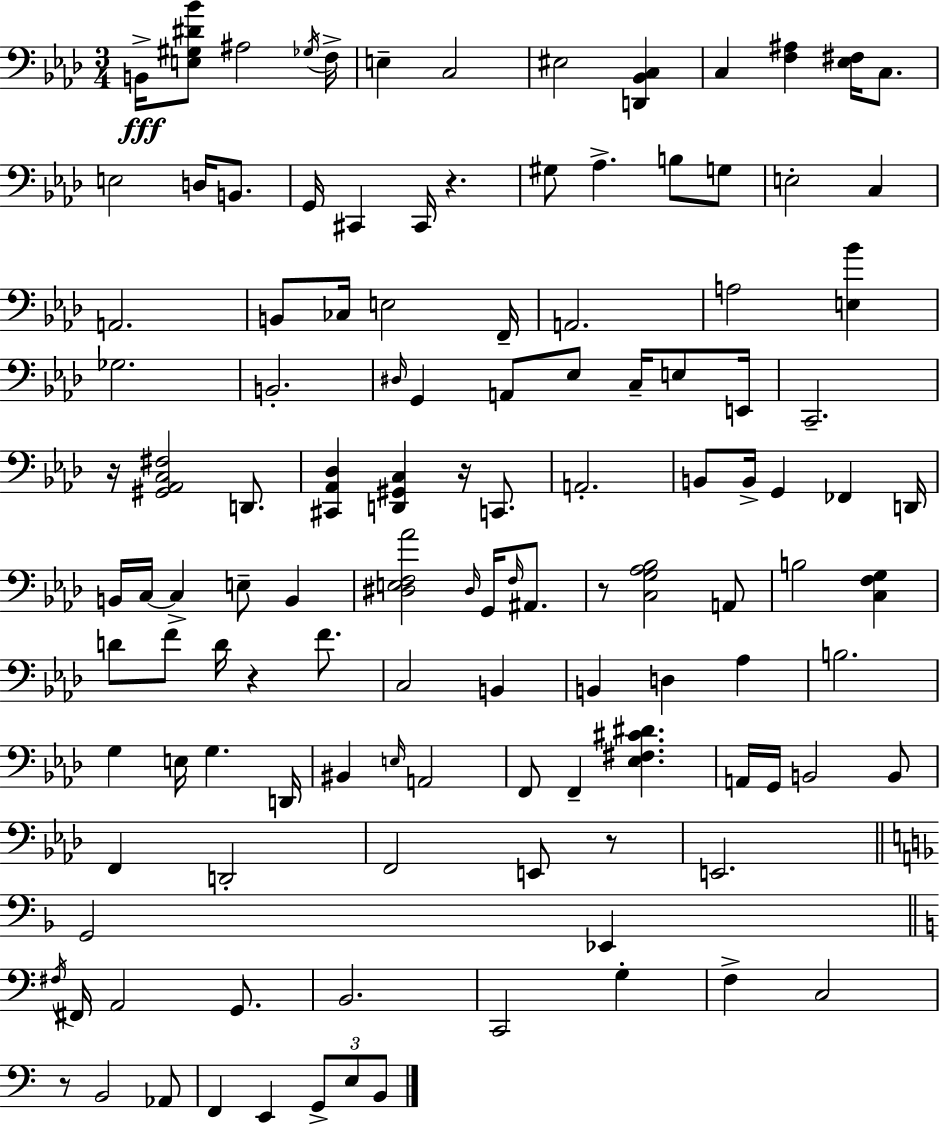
B2/s [E3,G#3,D#4,Bb4]/e A#3/h {Gb3/s} F3/s E3/q C3/h E#3/h [D2,Bb2,C3]/q C3/q [F3,A#3]/q [Eb3,F#3]/s C3/e. E3/h D3/s B2/e. G2/s C#2/q C#2/s R/q. G#3/e Ab3/q. B3/e G3/e E3/h C3/q A2/h. B2/e Cb3/s E3/h F2/s A2/h. A3/h [E3,Bb4]/q Gb3/h. B2/h. {D#3/s} G2/q A2/e Eb3/e C3/s E3/e E2/s C2/h. R/s [G#2,Ab2,C3,F#3]/h D2/e. [C#2,Ab2,Db3]/q [D2,G#2,C3]/q R/s C2/e. A2/h. B2/e B2/s G2/q Fb2/q D2/s B2/s C3/s C3/q E3/e B2/q [D#3,E3,F3,Ab4]/h {D#3/s} G2/s {F3/s} A#2/e. R/e [C3,G3,Ab3,Bb3]/h A2/e B3/h [C3,F3,G3]/q D4/e F4/e D4/s R/q F4/e. C3/h B2/q B2/q D3/q Ab3/q B3/h. G3/q E3/s G3/q. D2/s B#2/q {E3/s} A2/h F2/e F2/q [Eb3,F#3,C#4,D#4]/q. A2/s G2/s B2/h B2/e F2/q D2/h F2/h E2/e R/e E2/h. G2/h Eb2/q {F#3/s} F#2/s A2/h G2/e. B2/h. C2/h G3/q F3/q C3/h R/e B2/h Ab2/e F2/q E2/q 3(G2/e E3/e B2/e)